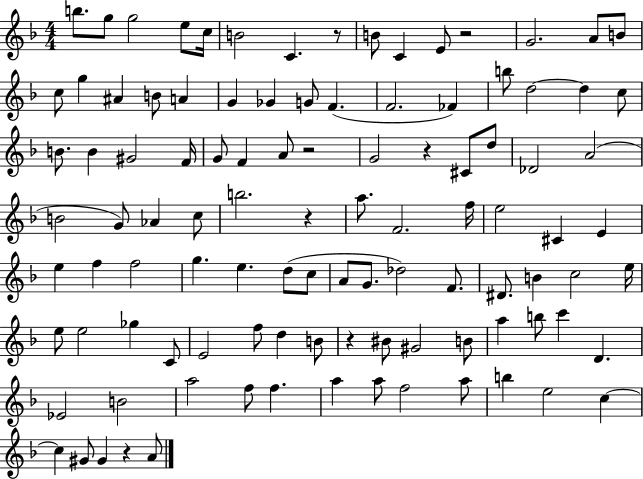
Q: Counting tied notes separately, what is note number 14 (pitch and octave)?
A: C5